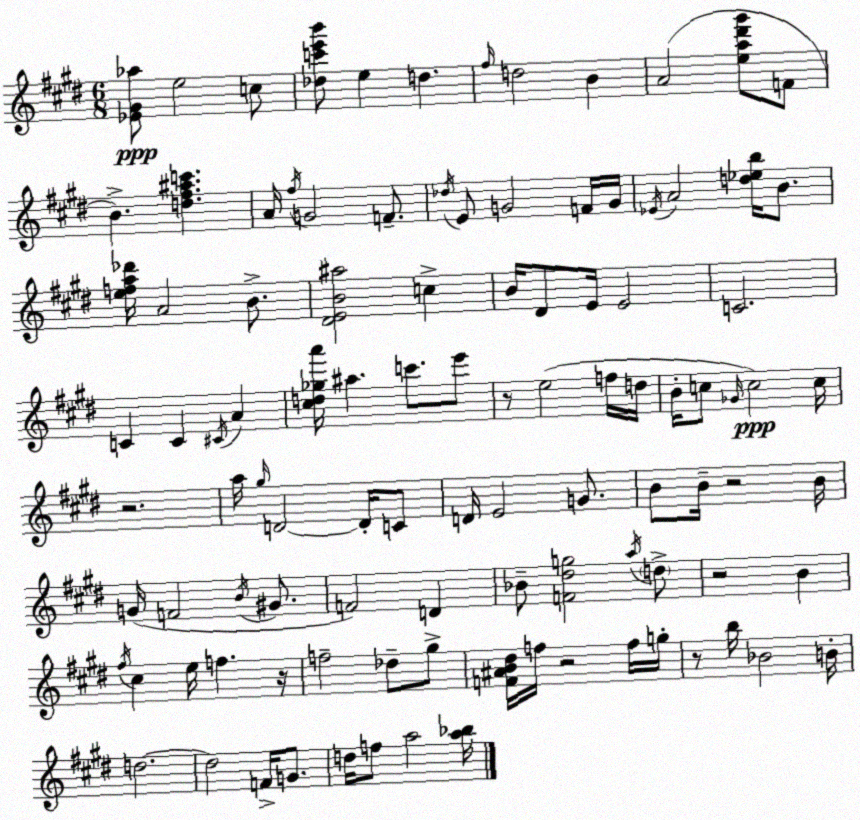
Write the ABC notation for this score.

X:1
T:
M:6/8
L:1/8
K:E
!ppp![_EG_a] =e4 =c | [_d=c'e'b'] e2 =d3 | {f/2} =d4 B2 | (A4 [ead'g'] =F |
!accent!B3) [=df^a=c']3 | A/2 {/f/2} =G4 !tenuto!=F3/2 | {/_d/2} E =G4 =F/2 =G/2 | {/_E/2} A4 [=d_eb]/2 B3/2 |
[e=fa_d']/2 A4 !accent!B3/2 | [DEB^a]4 !accent!=c2 | B/2 D E/2 E4 | =C6 |
=C2 =C2 {/^C/2} A2 | [c=d_ga']/2 ^a3 =c'3/2 e' | z (e4 =f/2 =d/2 | .B/2 =c {_G/2} !ppp!=c4) =c/2 |
z6 | a/2 {g/2} =D4- .=D/2 =C | =D/2 E4 =G3/2 | B !tenuto!B/2 z4 B/2 |
(=G/2 =F4 {/B/2} ^G3/2 | =F4) =D2 | !tenuto!_B [=Fd=g]4 {/a/2} !accent!=d | z4 B2 |
{/f/2} c2 e/2 =f3 z/2 | !tenuto!=f4 !tenuto!_d !accent!g | [=F^ABd]/2 =f/2 z4 =f/2 .=g/2 | z b/2 _B4 .=B/2 |
=d6- | =d4 !accent!=F/2 =G3/2 | =d/2 =f a4 [a_b]/2 |]